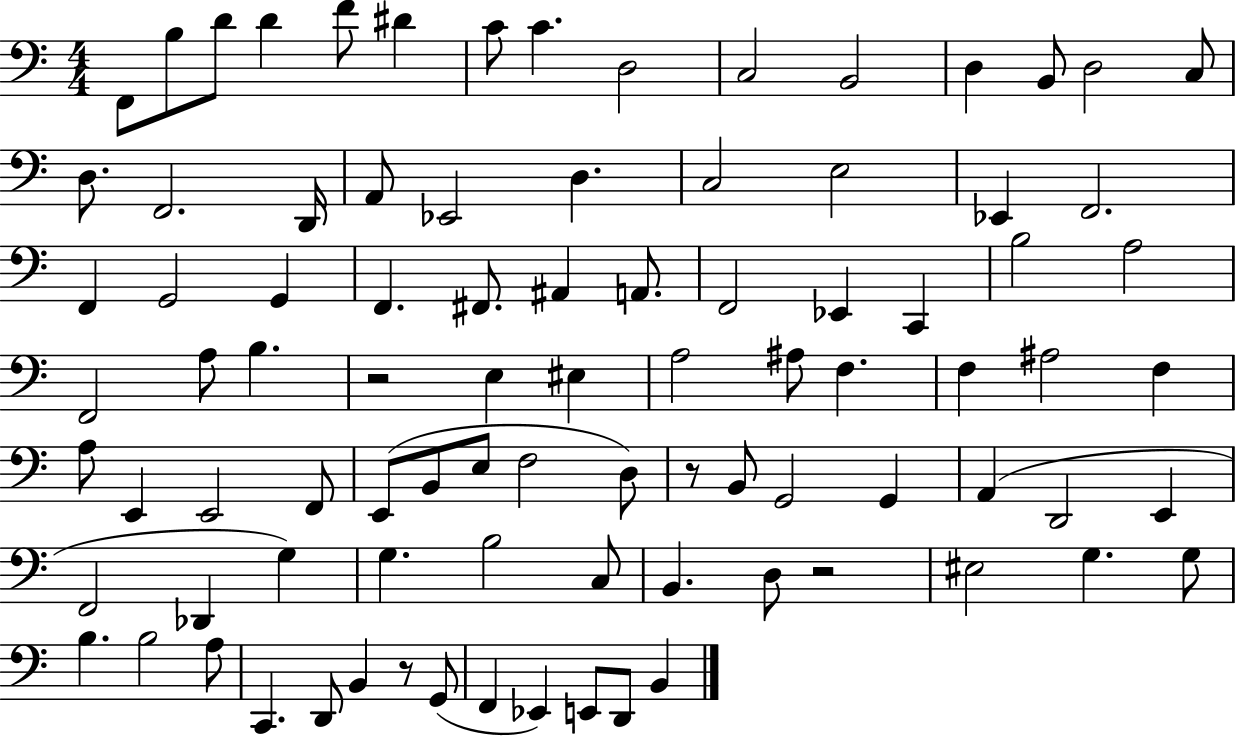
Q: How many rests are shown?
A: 4